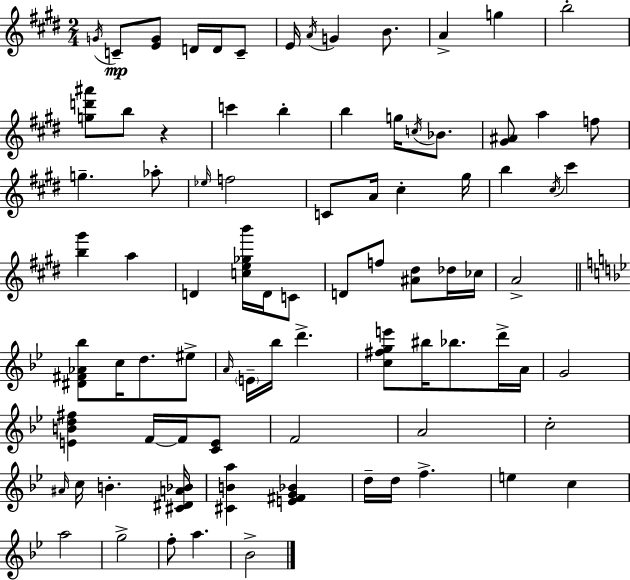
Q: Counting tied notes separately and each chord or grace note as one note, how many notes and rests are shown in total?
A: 85